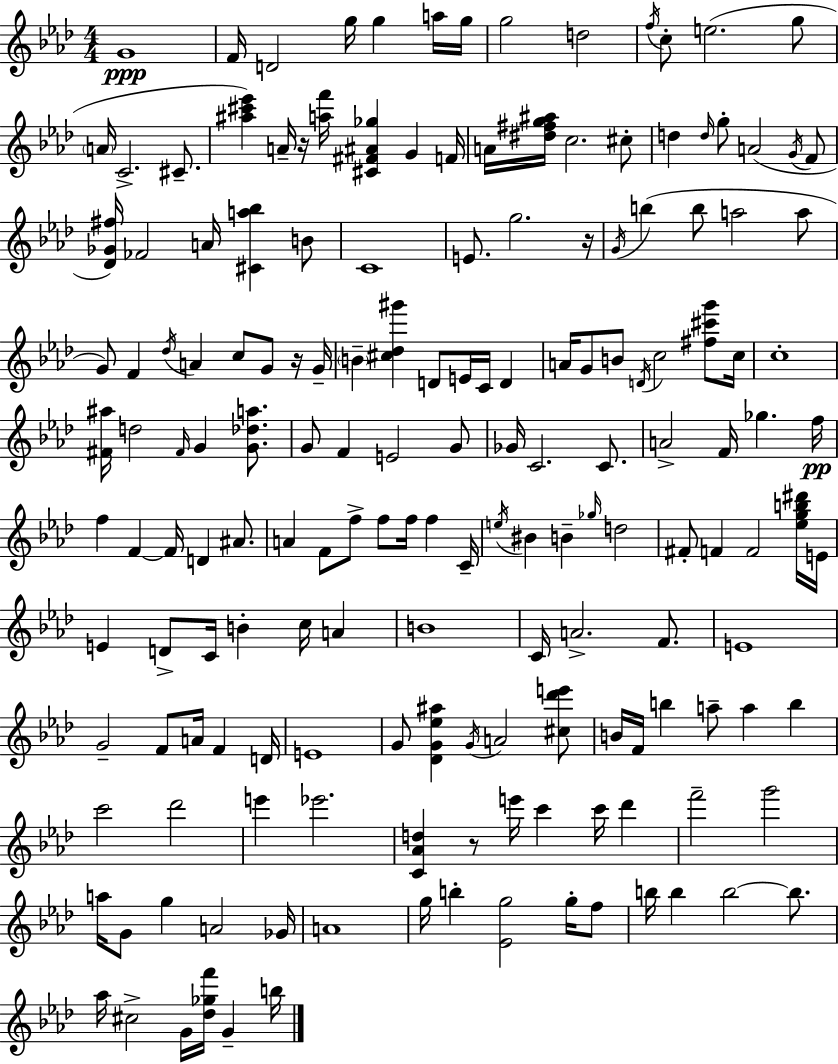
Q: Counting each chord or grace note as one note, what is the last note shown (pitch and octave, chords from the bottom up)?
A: B5